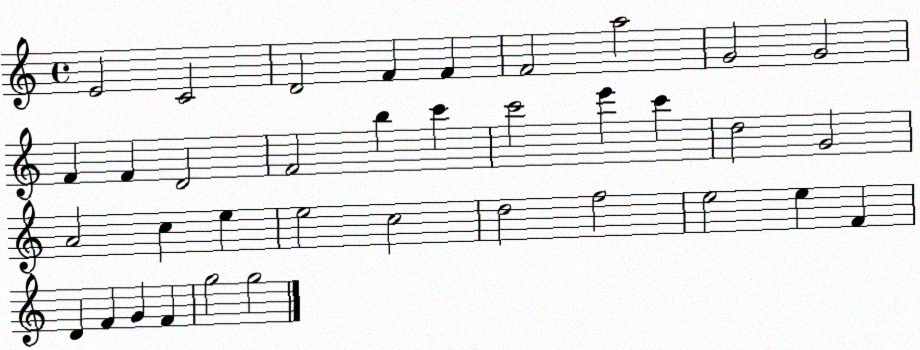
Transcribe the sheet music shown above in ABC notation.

X:1
T:
M:C
L:1/8
K:C
E4 C4 | D4 F2 F2 | F4 a4 | G4 G4 |
F2 F2 D4 | F4 b2 c'2 | c'4 e'2 c'2 | d4 G4 |
A4 c2 e2 | e4 c4 | d4 f4 | e4 e2 F2 |
D2 F2 G2 F2 | g4 g4 |]